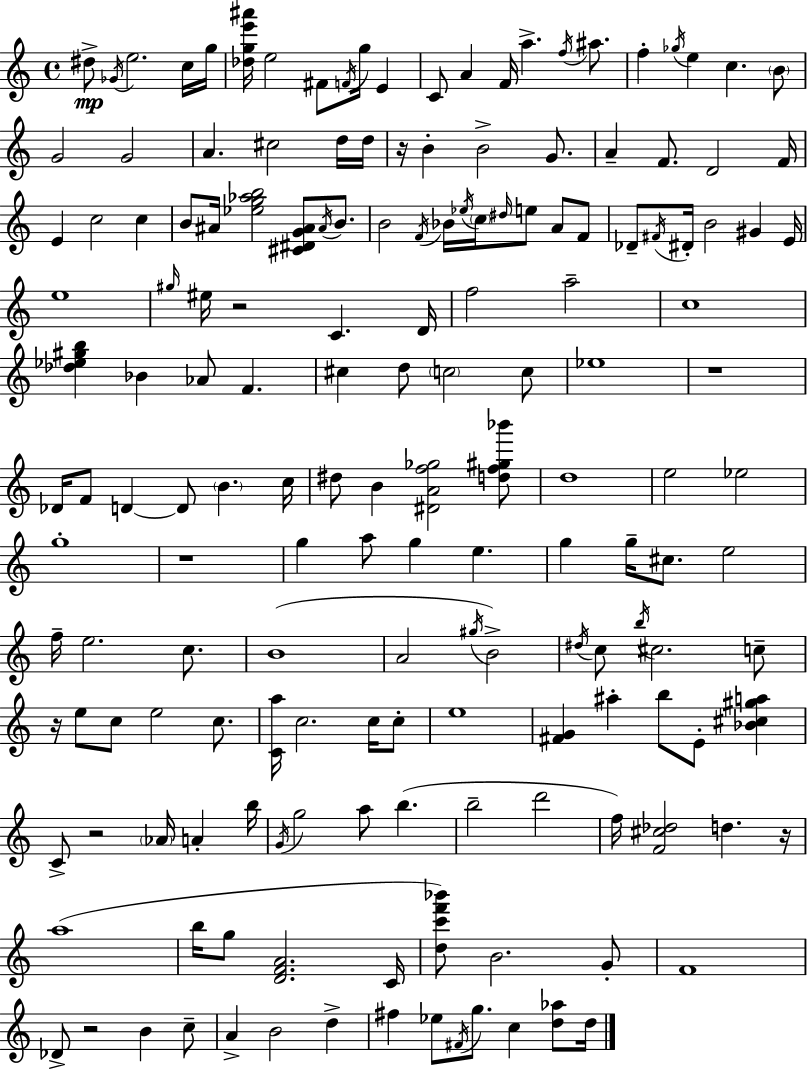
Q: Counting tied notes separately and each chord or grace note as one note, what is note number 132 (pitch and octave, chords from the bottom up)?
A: B5